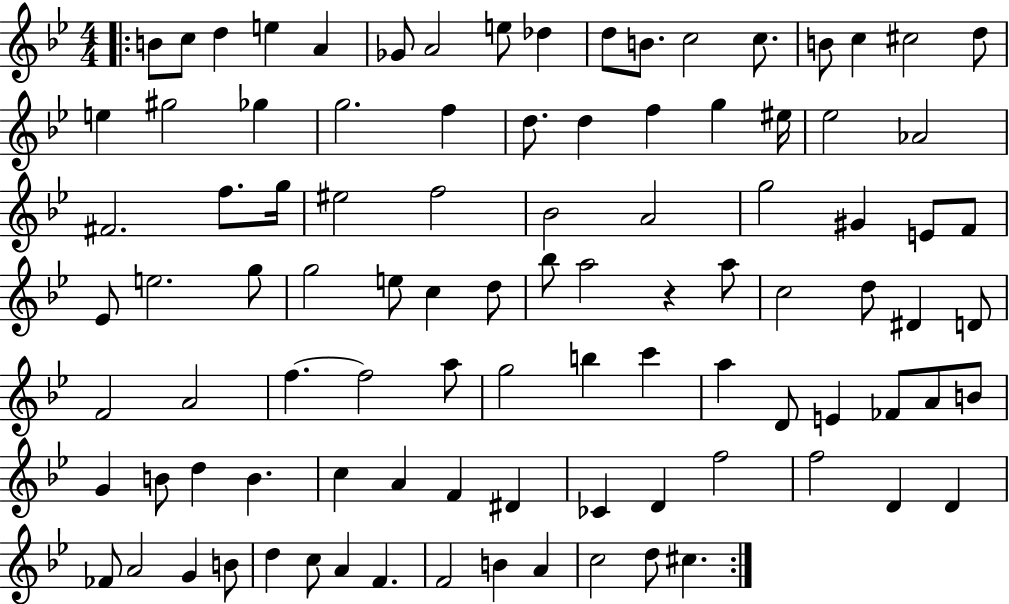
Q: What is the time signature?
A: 4/4